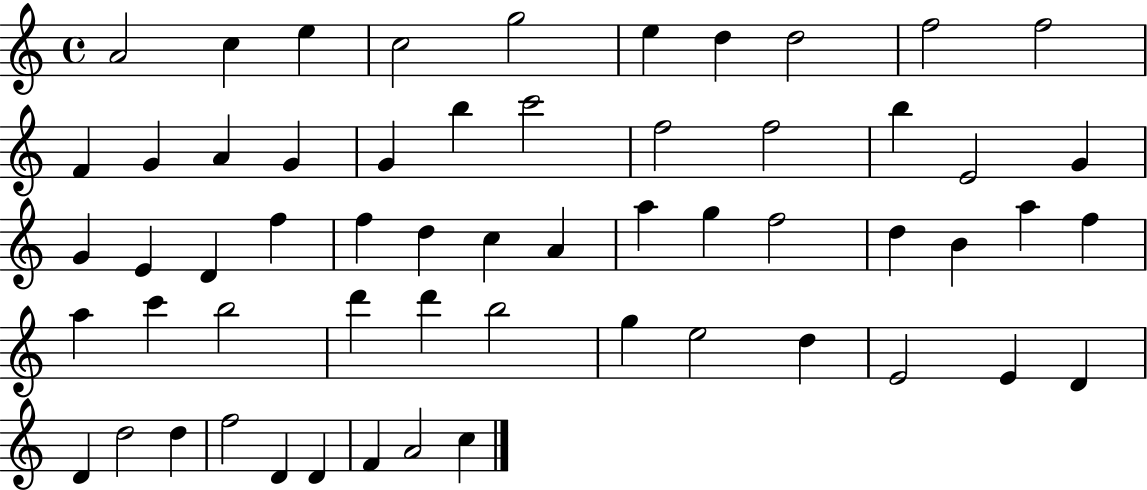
{
  \clef treble
  \time 4/4
  \defaultTimeSignature
  \key c \major
  a'2 c''4 e''4 | c''2 g''2 | e''4 d''4 d''2 | f''2 f''2 | \break f'4 g'4 a'4 g'4 | g'4 b''4 c'''2 | f''2 f''2 | b''4 e'2 g'4 | \break g'4 e'4 d'4 f''4 | f''4 d''4 c''4 a'4 | a''4 g''4 f''2 | d''4 b'4 a''4 f''4 | \break a''4 c'''4 b''2 | d'''4 d'''4 b''2 | g''4 e''2 d''4 | e'2 e'4 d'4 | \break d'4 d''2 d''4 | f''2 d'4 d'4 | f'4 a'2 c''4 | \bar "|."
}